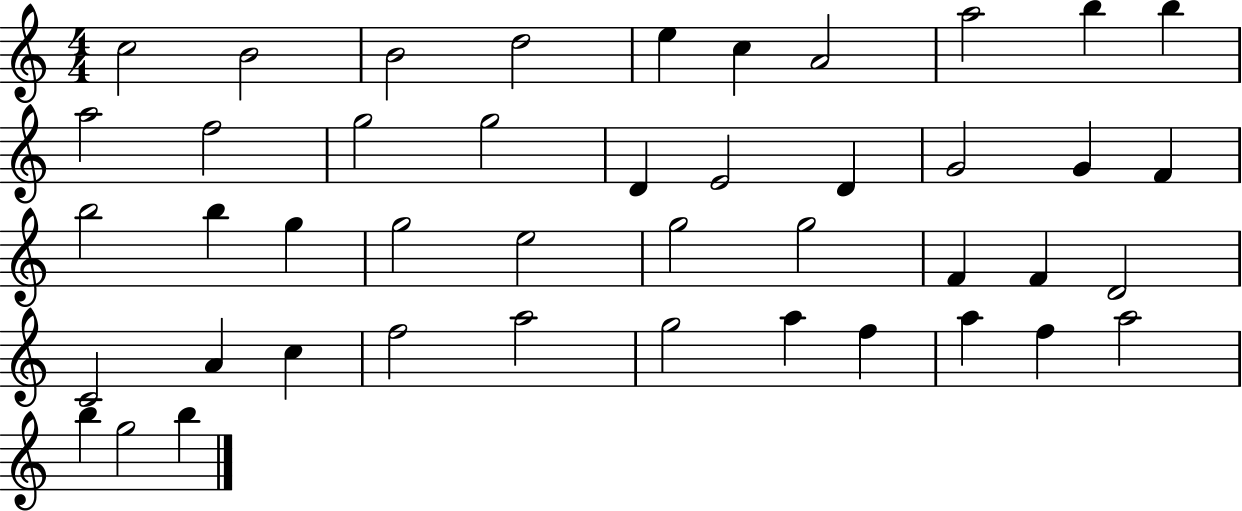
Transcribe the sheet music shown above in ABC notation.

X:1
T:
M:4/4
L:1/8
K:C
c4 B4 | B4 d4 | e2 c2 A4 | a4 b2 b2 |
a4 f4 | g4 g4 | D2 E4 D2 | G4 G2 F2 |
b4 b2 g2 | g4 e4 | g4 g4 | F2 F2 D4 |
C4 A2 c2 | f4 a4 | g4 a2 f2 | a2 f2 a4 |
b2 g4 b2 |]